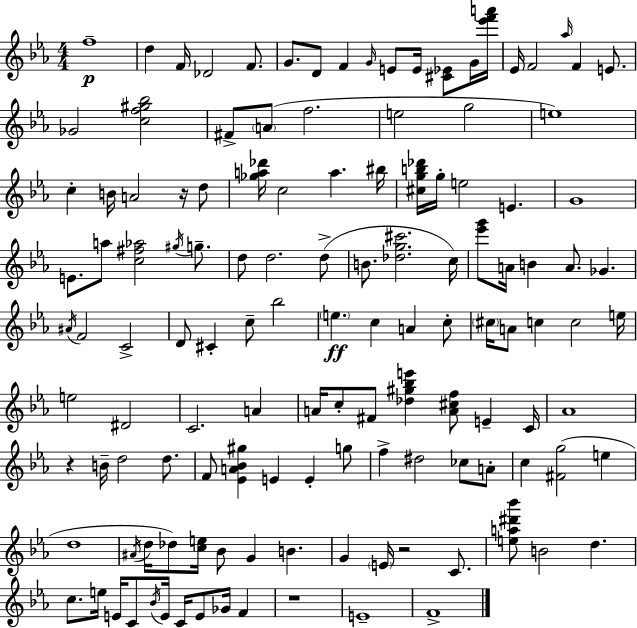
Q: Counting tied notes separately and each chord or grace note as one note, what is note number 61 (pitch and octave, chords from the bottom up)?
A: C#4